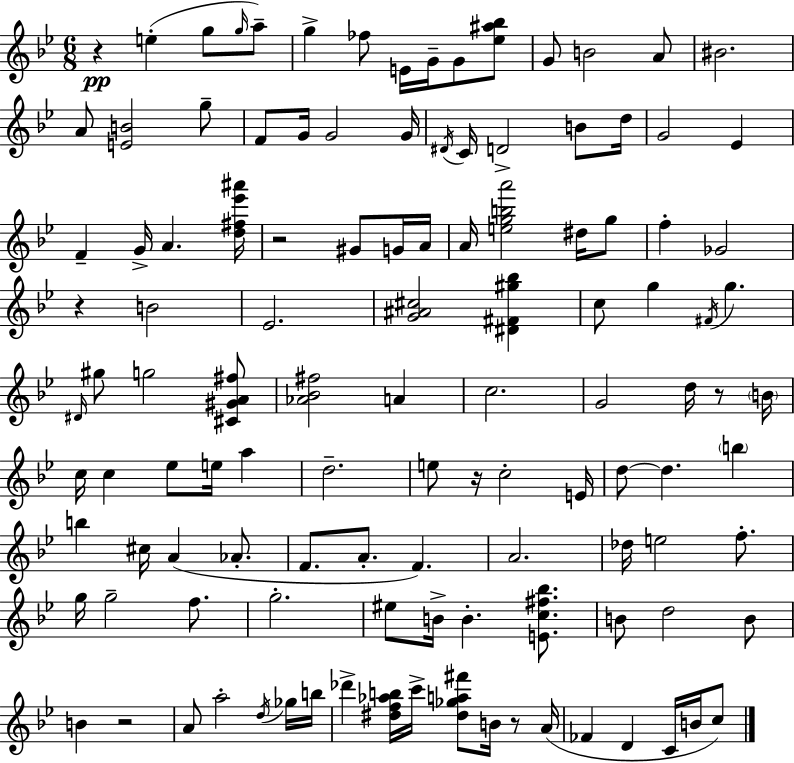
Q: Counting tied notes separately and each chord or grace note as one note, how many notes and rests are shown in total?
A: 117